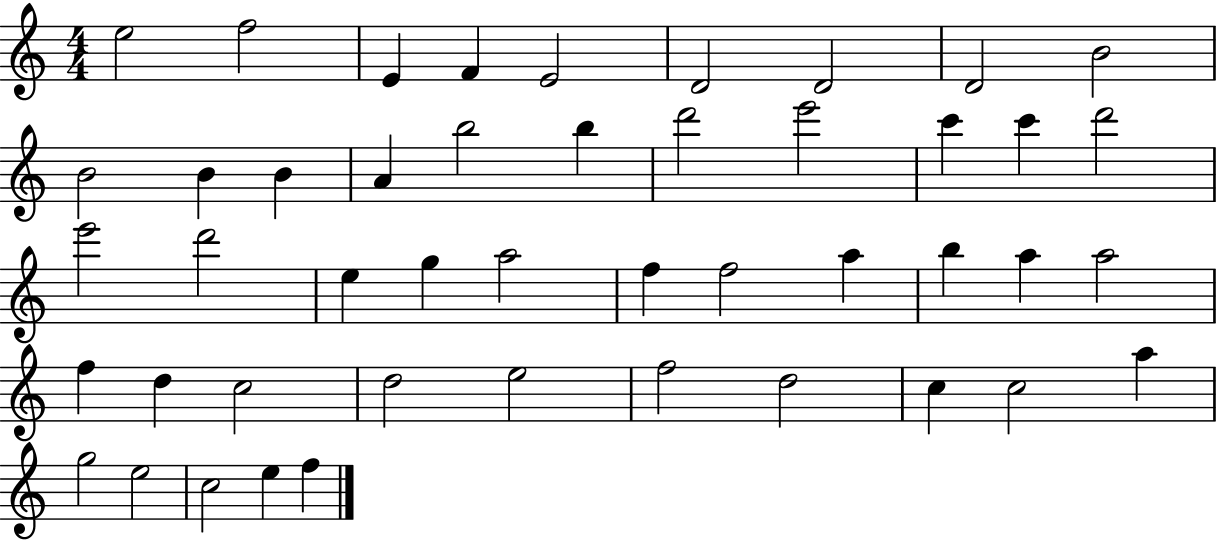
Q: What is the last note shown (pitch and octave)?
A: F5